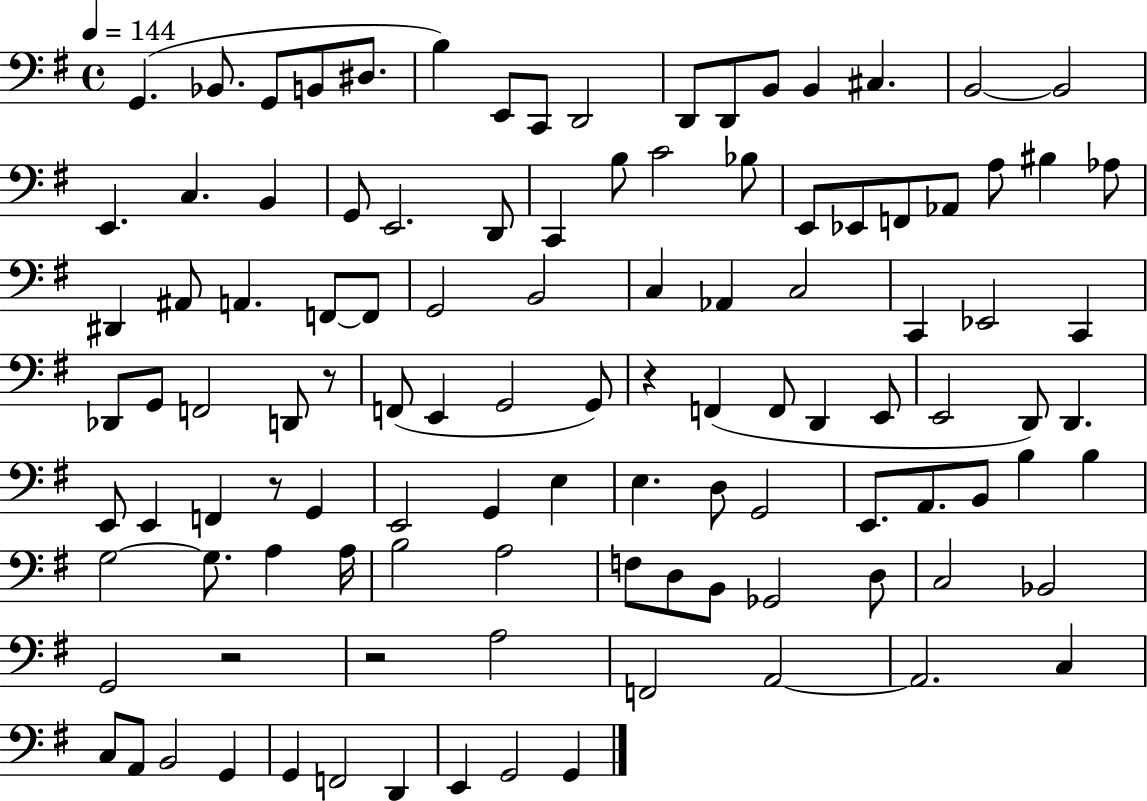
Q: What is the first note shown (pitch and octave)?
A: G2